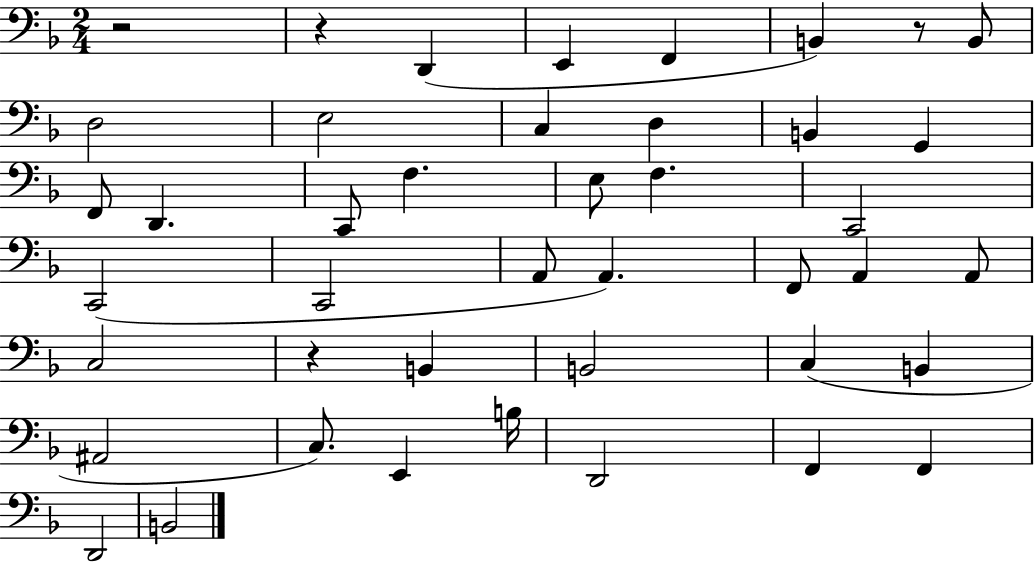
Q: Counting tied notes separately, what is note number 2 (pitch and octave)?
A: E2